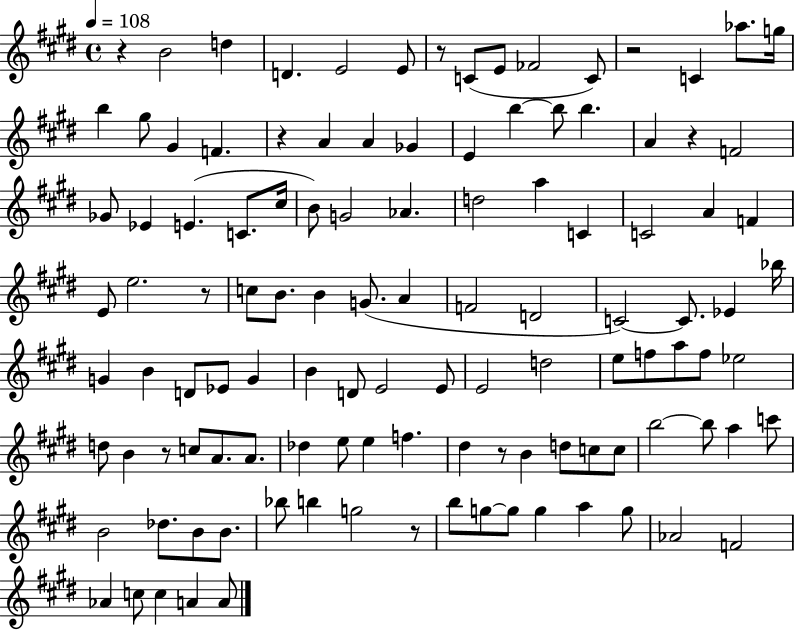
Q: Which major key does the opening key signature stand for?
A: E major